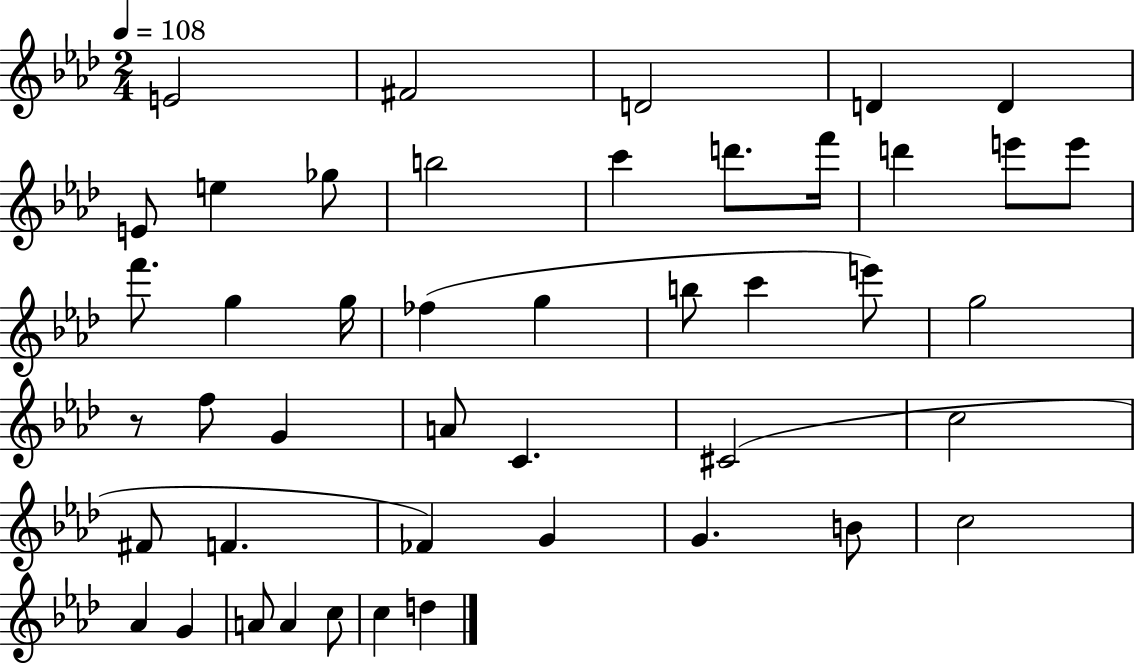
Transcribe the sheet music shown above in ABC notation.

X:1
T:
M:2/4
L:1/8
Q:1/4=108
K:Ab
=E4 | ^F4 | =D4 | =D2 =D2 |
=E =e2 _g | =b4 | c'2 =d'3/2 f'/2 | =d'2 =e' =e' |
f'3/2 g2 g/2 | (_f2 g2 | =b c'2 =e') | g4 |
z f G2 | =A C3 | (^C4 | c4 |
^F =F3 | _F2) G2 | G3 =B | c4 |
A2 G2 | =A =A2 c | c2 =d2 |]